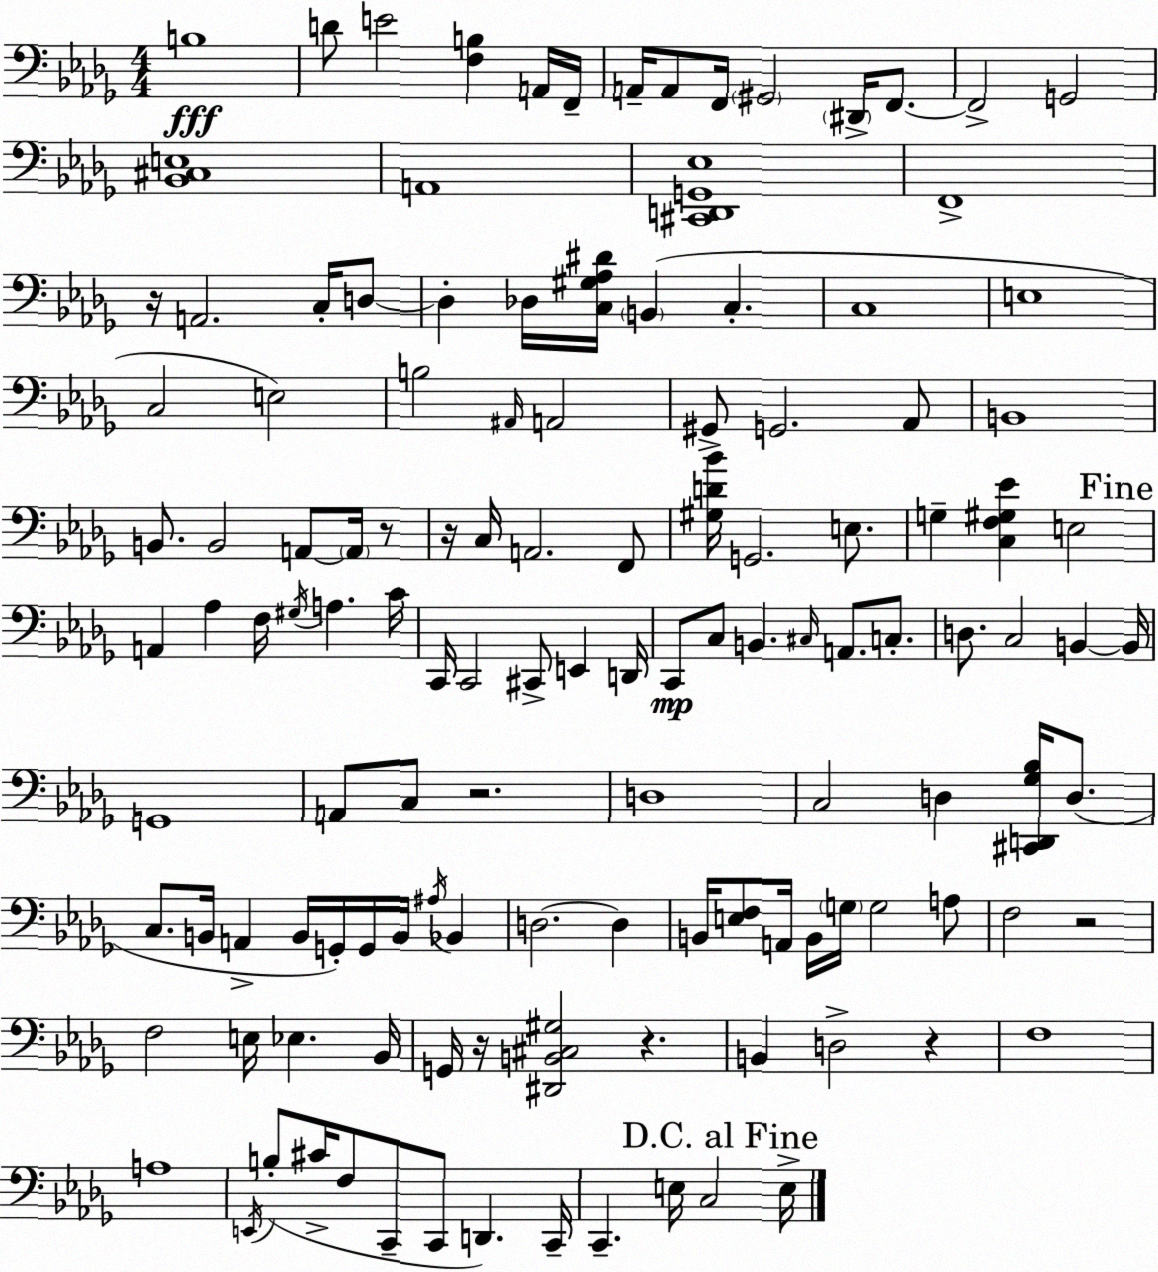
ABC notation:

X:1
T:
M:4/4
L:1/8
K:Bbm clef=bass
!fff!=B,8 | =D =E4 [F,=B,]2 =A,,/2 !tenuto!F,,/2 | !tenuto!=A,,/2 =A,, F,,/2 ^G,,4 !accent!^D,,/2 F,,3/2- | !accent!F,,4 =G,,4 |
[B,,^C,=E,]8 | =A,,8 | [^C,,=D,,=G,,E,]8 | !accent!F,,8 |
z/2 =A,,6 .C,/2 =D,- | .=D,2 _D,/2 [C,^G,A,^D]/2 (=B,,2 .C,3 | C,8 | =E,8 |
C,4 =E,4) | =B,4 {^A,,/2} =A,,4 | !accent!^G,, =G,,6 A,, | =B,,8 |
=B,,3/2 =B,,4 =A,,- =A,,/2 z | z/2 C,/2 =A,,6 F,, | [^G,=DB]/2 =G,,6 =E,3/2 | !tenuto!=G,2 [C,F,^G,E]2 =E,4 "^Fine"|
=A,,2 _A,2 F,/2 {/^G,/2} =A,3 C/2 | C,,/2 C,,4 !accent!^C,, =E,,2 =D,,/2 | !mp!C,, C, =B,,3 {^C,/2} =A,,3/2 .=C,3/2 | =D,3/2 C,4 =B,,2- =B,,/2 |
=G,,8 | =A,, C, z6 | =D,8 | C,4 =D,2 [^C,,=D,,G,B,]/2 (=D,3/2 |
C,3/2 =B,,/2 !accent!=A,,2 =B,,/2 .=G,,/2) =G,,/2 =B,,/2 {/^A,/2} _B,,2 | =D,6- =D,2 | =B,,/2 [=E,F,] =A,,/2 =B,,/2 =G,/2 =G,4 =A, | F,4 z4 |
F,4 =E,/2 _E,3 B,,/2 | =G,,/2 z/2 [^D,,=B,,^C,^G,]4 z3 | =B,,2 !accent!=D,4 z2 | F,8 |
=A,8 | {/=E,,/2} (.=B, !accent!^C/2 F, !tenuto!=C,, =C,, =D,,3) !tenuto!=C,,/2 | !tenuto!C,,3 =E,/2 C,4 !accent!=E,/2 "^D.C. al Fine"|]